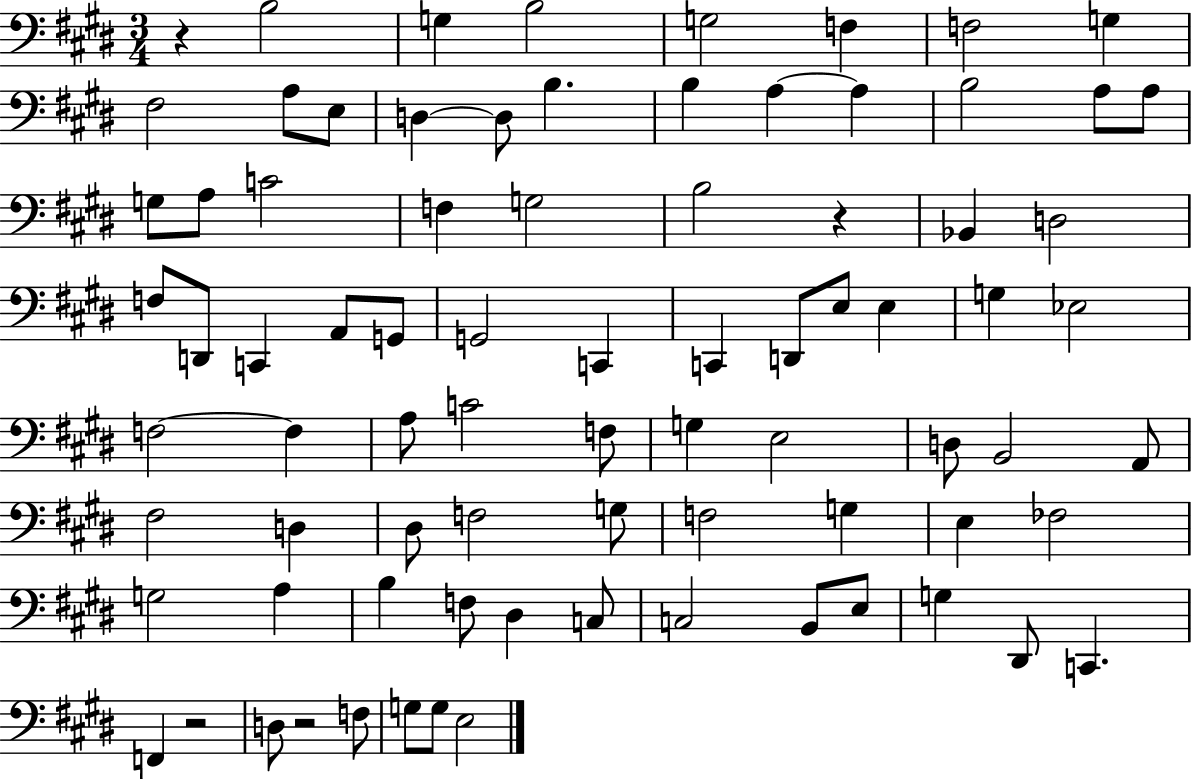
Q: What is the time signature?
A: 3/4